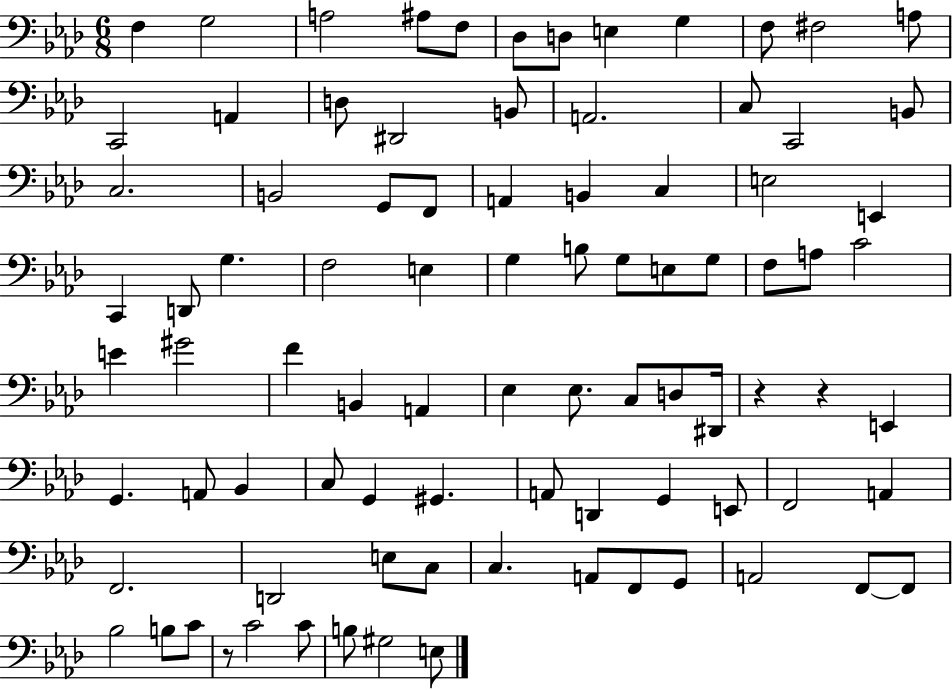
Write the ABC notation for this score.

X:1
T:
M:6/8
L:1/8
K:Ab clef=bass
F,2 G,4 | =A,4 ^A, F, | D, =D, =E,2 G,2 | F, ^F,4 =A, |
C,,4 =A,,2 | =D, ^D,,4 =B,, | =A,,6 | C, C,,4 =B,, |
C,6 | =B,,4 G,, F,, | =A,,2 =B,,2 C,2 | =E,4 =E,,2 |
C,,2 =D,, G,3 | F,4 =E,2 | G,2 =B, G, =E, G, | F, =A, C4 |
=E2 ^G4 | F2 =B,,2 =A,,2 | E,2 E,3/2 C, =D, ^D,,/2 | z2 z2 =E,,2 |
G,,3 =A,, B,,2 | C, G,,2 ^G,,3 | =A,, =D,,2 G,,2 =E,, | F,,4 =A,,2 |
F,,6 | =D,,4 =E, C, | C,3 =A,, F,, G,, | =A,,4 F,,- F,, |
B,4 =B, C | z C4 C | =B, ^G,4 =E, |]